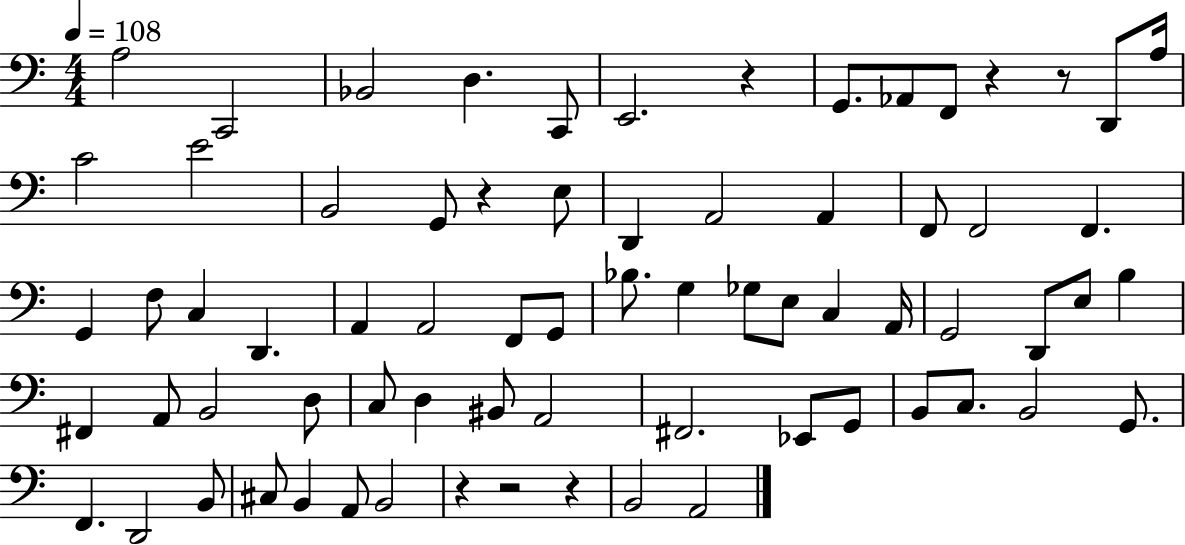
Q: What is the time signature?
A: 4/4